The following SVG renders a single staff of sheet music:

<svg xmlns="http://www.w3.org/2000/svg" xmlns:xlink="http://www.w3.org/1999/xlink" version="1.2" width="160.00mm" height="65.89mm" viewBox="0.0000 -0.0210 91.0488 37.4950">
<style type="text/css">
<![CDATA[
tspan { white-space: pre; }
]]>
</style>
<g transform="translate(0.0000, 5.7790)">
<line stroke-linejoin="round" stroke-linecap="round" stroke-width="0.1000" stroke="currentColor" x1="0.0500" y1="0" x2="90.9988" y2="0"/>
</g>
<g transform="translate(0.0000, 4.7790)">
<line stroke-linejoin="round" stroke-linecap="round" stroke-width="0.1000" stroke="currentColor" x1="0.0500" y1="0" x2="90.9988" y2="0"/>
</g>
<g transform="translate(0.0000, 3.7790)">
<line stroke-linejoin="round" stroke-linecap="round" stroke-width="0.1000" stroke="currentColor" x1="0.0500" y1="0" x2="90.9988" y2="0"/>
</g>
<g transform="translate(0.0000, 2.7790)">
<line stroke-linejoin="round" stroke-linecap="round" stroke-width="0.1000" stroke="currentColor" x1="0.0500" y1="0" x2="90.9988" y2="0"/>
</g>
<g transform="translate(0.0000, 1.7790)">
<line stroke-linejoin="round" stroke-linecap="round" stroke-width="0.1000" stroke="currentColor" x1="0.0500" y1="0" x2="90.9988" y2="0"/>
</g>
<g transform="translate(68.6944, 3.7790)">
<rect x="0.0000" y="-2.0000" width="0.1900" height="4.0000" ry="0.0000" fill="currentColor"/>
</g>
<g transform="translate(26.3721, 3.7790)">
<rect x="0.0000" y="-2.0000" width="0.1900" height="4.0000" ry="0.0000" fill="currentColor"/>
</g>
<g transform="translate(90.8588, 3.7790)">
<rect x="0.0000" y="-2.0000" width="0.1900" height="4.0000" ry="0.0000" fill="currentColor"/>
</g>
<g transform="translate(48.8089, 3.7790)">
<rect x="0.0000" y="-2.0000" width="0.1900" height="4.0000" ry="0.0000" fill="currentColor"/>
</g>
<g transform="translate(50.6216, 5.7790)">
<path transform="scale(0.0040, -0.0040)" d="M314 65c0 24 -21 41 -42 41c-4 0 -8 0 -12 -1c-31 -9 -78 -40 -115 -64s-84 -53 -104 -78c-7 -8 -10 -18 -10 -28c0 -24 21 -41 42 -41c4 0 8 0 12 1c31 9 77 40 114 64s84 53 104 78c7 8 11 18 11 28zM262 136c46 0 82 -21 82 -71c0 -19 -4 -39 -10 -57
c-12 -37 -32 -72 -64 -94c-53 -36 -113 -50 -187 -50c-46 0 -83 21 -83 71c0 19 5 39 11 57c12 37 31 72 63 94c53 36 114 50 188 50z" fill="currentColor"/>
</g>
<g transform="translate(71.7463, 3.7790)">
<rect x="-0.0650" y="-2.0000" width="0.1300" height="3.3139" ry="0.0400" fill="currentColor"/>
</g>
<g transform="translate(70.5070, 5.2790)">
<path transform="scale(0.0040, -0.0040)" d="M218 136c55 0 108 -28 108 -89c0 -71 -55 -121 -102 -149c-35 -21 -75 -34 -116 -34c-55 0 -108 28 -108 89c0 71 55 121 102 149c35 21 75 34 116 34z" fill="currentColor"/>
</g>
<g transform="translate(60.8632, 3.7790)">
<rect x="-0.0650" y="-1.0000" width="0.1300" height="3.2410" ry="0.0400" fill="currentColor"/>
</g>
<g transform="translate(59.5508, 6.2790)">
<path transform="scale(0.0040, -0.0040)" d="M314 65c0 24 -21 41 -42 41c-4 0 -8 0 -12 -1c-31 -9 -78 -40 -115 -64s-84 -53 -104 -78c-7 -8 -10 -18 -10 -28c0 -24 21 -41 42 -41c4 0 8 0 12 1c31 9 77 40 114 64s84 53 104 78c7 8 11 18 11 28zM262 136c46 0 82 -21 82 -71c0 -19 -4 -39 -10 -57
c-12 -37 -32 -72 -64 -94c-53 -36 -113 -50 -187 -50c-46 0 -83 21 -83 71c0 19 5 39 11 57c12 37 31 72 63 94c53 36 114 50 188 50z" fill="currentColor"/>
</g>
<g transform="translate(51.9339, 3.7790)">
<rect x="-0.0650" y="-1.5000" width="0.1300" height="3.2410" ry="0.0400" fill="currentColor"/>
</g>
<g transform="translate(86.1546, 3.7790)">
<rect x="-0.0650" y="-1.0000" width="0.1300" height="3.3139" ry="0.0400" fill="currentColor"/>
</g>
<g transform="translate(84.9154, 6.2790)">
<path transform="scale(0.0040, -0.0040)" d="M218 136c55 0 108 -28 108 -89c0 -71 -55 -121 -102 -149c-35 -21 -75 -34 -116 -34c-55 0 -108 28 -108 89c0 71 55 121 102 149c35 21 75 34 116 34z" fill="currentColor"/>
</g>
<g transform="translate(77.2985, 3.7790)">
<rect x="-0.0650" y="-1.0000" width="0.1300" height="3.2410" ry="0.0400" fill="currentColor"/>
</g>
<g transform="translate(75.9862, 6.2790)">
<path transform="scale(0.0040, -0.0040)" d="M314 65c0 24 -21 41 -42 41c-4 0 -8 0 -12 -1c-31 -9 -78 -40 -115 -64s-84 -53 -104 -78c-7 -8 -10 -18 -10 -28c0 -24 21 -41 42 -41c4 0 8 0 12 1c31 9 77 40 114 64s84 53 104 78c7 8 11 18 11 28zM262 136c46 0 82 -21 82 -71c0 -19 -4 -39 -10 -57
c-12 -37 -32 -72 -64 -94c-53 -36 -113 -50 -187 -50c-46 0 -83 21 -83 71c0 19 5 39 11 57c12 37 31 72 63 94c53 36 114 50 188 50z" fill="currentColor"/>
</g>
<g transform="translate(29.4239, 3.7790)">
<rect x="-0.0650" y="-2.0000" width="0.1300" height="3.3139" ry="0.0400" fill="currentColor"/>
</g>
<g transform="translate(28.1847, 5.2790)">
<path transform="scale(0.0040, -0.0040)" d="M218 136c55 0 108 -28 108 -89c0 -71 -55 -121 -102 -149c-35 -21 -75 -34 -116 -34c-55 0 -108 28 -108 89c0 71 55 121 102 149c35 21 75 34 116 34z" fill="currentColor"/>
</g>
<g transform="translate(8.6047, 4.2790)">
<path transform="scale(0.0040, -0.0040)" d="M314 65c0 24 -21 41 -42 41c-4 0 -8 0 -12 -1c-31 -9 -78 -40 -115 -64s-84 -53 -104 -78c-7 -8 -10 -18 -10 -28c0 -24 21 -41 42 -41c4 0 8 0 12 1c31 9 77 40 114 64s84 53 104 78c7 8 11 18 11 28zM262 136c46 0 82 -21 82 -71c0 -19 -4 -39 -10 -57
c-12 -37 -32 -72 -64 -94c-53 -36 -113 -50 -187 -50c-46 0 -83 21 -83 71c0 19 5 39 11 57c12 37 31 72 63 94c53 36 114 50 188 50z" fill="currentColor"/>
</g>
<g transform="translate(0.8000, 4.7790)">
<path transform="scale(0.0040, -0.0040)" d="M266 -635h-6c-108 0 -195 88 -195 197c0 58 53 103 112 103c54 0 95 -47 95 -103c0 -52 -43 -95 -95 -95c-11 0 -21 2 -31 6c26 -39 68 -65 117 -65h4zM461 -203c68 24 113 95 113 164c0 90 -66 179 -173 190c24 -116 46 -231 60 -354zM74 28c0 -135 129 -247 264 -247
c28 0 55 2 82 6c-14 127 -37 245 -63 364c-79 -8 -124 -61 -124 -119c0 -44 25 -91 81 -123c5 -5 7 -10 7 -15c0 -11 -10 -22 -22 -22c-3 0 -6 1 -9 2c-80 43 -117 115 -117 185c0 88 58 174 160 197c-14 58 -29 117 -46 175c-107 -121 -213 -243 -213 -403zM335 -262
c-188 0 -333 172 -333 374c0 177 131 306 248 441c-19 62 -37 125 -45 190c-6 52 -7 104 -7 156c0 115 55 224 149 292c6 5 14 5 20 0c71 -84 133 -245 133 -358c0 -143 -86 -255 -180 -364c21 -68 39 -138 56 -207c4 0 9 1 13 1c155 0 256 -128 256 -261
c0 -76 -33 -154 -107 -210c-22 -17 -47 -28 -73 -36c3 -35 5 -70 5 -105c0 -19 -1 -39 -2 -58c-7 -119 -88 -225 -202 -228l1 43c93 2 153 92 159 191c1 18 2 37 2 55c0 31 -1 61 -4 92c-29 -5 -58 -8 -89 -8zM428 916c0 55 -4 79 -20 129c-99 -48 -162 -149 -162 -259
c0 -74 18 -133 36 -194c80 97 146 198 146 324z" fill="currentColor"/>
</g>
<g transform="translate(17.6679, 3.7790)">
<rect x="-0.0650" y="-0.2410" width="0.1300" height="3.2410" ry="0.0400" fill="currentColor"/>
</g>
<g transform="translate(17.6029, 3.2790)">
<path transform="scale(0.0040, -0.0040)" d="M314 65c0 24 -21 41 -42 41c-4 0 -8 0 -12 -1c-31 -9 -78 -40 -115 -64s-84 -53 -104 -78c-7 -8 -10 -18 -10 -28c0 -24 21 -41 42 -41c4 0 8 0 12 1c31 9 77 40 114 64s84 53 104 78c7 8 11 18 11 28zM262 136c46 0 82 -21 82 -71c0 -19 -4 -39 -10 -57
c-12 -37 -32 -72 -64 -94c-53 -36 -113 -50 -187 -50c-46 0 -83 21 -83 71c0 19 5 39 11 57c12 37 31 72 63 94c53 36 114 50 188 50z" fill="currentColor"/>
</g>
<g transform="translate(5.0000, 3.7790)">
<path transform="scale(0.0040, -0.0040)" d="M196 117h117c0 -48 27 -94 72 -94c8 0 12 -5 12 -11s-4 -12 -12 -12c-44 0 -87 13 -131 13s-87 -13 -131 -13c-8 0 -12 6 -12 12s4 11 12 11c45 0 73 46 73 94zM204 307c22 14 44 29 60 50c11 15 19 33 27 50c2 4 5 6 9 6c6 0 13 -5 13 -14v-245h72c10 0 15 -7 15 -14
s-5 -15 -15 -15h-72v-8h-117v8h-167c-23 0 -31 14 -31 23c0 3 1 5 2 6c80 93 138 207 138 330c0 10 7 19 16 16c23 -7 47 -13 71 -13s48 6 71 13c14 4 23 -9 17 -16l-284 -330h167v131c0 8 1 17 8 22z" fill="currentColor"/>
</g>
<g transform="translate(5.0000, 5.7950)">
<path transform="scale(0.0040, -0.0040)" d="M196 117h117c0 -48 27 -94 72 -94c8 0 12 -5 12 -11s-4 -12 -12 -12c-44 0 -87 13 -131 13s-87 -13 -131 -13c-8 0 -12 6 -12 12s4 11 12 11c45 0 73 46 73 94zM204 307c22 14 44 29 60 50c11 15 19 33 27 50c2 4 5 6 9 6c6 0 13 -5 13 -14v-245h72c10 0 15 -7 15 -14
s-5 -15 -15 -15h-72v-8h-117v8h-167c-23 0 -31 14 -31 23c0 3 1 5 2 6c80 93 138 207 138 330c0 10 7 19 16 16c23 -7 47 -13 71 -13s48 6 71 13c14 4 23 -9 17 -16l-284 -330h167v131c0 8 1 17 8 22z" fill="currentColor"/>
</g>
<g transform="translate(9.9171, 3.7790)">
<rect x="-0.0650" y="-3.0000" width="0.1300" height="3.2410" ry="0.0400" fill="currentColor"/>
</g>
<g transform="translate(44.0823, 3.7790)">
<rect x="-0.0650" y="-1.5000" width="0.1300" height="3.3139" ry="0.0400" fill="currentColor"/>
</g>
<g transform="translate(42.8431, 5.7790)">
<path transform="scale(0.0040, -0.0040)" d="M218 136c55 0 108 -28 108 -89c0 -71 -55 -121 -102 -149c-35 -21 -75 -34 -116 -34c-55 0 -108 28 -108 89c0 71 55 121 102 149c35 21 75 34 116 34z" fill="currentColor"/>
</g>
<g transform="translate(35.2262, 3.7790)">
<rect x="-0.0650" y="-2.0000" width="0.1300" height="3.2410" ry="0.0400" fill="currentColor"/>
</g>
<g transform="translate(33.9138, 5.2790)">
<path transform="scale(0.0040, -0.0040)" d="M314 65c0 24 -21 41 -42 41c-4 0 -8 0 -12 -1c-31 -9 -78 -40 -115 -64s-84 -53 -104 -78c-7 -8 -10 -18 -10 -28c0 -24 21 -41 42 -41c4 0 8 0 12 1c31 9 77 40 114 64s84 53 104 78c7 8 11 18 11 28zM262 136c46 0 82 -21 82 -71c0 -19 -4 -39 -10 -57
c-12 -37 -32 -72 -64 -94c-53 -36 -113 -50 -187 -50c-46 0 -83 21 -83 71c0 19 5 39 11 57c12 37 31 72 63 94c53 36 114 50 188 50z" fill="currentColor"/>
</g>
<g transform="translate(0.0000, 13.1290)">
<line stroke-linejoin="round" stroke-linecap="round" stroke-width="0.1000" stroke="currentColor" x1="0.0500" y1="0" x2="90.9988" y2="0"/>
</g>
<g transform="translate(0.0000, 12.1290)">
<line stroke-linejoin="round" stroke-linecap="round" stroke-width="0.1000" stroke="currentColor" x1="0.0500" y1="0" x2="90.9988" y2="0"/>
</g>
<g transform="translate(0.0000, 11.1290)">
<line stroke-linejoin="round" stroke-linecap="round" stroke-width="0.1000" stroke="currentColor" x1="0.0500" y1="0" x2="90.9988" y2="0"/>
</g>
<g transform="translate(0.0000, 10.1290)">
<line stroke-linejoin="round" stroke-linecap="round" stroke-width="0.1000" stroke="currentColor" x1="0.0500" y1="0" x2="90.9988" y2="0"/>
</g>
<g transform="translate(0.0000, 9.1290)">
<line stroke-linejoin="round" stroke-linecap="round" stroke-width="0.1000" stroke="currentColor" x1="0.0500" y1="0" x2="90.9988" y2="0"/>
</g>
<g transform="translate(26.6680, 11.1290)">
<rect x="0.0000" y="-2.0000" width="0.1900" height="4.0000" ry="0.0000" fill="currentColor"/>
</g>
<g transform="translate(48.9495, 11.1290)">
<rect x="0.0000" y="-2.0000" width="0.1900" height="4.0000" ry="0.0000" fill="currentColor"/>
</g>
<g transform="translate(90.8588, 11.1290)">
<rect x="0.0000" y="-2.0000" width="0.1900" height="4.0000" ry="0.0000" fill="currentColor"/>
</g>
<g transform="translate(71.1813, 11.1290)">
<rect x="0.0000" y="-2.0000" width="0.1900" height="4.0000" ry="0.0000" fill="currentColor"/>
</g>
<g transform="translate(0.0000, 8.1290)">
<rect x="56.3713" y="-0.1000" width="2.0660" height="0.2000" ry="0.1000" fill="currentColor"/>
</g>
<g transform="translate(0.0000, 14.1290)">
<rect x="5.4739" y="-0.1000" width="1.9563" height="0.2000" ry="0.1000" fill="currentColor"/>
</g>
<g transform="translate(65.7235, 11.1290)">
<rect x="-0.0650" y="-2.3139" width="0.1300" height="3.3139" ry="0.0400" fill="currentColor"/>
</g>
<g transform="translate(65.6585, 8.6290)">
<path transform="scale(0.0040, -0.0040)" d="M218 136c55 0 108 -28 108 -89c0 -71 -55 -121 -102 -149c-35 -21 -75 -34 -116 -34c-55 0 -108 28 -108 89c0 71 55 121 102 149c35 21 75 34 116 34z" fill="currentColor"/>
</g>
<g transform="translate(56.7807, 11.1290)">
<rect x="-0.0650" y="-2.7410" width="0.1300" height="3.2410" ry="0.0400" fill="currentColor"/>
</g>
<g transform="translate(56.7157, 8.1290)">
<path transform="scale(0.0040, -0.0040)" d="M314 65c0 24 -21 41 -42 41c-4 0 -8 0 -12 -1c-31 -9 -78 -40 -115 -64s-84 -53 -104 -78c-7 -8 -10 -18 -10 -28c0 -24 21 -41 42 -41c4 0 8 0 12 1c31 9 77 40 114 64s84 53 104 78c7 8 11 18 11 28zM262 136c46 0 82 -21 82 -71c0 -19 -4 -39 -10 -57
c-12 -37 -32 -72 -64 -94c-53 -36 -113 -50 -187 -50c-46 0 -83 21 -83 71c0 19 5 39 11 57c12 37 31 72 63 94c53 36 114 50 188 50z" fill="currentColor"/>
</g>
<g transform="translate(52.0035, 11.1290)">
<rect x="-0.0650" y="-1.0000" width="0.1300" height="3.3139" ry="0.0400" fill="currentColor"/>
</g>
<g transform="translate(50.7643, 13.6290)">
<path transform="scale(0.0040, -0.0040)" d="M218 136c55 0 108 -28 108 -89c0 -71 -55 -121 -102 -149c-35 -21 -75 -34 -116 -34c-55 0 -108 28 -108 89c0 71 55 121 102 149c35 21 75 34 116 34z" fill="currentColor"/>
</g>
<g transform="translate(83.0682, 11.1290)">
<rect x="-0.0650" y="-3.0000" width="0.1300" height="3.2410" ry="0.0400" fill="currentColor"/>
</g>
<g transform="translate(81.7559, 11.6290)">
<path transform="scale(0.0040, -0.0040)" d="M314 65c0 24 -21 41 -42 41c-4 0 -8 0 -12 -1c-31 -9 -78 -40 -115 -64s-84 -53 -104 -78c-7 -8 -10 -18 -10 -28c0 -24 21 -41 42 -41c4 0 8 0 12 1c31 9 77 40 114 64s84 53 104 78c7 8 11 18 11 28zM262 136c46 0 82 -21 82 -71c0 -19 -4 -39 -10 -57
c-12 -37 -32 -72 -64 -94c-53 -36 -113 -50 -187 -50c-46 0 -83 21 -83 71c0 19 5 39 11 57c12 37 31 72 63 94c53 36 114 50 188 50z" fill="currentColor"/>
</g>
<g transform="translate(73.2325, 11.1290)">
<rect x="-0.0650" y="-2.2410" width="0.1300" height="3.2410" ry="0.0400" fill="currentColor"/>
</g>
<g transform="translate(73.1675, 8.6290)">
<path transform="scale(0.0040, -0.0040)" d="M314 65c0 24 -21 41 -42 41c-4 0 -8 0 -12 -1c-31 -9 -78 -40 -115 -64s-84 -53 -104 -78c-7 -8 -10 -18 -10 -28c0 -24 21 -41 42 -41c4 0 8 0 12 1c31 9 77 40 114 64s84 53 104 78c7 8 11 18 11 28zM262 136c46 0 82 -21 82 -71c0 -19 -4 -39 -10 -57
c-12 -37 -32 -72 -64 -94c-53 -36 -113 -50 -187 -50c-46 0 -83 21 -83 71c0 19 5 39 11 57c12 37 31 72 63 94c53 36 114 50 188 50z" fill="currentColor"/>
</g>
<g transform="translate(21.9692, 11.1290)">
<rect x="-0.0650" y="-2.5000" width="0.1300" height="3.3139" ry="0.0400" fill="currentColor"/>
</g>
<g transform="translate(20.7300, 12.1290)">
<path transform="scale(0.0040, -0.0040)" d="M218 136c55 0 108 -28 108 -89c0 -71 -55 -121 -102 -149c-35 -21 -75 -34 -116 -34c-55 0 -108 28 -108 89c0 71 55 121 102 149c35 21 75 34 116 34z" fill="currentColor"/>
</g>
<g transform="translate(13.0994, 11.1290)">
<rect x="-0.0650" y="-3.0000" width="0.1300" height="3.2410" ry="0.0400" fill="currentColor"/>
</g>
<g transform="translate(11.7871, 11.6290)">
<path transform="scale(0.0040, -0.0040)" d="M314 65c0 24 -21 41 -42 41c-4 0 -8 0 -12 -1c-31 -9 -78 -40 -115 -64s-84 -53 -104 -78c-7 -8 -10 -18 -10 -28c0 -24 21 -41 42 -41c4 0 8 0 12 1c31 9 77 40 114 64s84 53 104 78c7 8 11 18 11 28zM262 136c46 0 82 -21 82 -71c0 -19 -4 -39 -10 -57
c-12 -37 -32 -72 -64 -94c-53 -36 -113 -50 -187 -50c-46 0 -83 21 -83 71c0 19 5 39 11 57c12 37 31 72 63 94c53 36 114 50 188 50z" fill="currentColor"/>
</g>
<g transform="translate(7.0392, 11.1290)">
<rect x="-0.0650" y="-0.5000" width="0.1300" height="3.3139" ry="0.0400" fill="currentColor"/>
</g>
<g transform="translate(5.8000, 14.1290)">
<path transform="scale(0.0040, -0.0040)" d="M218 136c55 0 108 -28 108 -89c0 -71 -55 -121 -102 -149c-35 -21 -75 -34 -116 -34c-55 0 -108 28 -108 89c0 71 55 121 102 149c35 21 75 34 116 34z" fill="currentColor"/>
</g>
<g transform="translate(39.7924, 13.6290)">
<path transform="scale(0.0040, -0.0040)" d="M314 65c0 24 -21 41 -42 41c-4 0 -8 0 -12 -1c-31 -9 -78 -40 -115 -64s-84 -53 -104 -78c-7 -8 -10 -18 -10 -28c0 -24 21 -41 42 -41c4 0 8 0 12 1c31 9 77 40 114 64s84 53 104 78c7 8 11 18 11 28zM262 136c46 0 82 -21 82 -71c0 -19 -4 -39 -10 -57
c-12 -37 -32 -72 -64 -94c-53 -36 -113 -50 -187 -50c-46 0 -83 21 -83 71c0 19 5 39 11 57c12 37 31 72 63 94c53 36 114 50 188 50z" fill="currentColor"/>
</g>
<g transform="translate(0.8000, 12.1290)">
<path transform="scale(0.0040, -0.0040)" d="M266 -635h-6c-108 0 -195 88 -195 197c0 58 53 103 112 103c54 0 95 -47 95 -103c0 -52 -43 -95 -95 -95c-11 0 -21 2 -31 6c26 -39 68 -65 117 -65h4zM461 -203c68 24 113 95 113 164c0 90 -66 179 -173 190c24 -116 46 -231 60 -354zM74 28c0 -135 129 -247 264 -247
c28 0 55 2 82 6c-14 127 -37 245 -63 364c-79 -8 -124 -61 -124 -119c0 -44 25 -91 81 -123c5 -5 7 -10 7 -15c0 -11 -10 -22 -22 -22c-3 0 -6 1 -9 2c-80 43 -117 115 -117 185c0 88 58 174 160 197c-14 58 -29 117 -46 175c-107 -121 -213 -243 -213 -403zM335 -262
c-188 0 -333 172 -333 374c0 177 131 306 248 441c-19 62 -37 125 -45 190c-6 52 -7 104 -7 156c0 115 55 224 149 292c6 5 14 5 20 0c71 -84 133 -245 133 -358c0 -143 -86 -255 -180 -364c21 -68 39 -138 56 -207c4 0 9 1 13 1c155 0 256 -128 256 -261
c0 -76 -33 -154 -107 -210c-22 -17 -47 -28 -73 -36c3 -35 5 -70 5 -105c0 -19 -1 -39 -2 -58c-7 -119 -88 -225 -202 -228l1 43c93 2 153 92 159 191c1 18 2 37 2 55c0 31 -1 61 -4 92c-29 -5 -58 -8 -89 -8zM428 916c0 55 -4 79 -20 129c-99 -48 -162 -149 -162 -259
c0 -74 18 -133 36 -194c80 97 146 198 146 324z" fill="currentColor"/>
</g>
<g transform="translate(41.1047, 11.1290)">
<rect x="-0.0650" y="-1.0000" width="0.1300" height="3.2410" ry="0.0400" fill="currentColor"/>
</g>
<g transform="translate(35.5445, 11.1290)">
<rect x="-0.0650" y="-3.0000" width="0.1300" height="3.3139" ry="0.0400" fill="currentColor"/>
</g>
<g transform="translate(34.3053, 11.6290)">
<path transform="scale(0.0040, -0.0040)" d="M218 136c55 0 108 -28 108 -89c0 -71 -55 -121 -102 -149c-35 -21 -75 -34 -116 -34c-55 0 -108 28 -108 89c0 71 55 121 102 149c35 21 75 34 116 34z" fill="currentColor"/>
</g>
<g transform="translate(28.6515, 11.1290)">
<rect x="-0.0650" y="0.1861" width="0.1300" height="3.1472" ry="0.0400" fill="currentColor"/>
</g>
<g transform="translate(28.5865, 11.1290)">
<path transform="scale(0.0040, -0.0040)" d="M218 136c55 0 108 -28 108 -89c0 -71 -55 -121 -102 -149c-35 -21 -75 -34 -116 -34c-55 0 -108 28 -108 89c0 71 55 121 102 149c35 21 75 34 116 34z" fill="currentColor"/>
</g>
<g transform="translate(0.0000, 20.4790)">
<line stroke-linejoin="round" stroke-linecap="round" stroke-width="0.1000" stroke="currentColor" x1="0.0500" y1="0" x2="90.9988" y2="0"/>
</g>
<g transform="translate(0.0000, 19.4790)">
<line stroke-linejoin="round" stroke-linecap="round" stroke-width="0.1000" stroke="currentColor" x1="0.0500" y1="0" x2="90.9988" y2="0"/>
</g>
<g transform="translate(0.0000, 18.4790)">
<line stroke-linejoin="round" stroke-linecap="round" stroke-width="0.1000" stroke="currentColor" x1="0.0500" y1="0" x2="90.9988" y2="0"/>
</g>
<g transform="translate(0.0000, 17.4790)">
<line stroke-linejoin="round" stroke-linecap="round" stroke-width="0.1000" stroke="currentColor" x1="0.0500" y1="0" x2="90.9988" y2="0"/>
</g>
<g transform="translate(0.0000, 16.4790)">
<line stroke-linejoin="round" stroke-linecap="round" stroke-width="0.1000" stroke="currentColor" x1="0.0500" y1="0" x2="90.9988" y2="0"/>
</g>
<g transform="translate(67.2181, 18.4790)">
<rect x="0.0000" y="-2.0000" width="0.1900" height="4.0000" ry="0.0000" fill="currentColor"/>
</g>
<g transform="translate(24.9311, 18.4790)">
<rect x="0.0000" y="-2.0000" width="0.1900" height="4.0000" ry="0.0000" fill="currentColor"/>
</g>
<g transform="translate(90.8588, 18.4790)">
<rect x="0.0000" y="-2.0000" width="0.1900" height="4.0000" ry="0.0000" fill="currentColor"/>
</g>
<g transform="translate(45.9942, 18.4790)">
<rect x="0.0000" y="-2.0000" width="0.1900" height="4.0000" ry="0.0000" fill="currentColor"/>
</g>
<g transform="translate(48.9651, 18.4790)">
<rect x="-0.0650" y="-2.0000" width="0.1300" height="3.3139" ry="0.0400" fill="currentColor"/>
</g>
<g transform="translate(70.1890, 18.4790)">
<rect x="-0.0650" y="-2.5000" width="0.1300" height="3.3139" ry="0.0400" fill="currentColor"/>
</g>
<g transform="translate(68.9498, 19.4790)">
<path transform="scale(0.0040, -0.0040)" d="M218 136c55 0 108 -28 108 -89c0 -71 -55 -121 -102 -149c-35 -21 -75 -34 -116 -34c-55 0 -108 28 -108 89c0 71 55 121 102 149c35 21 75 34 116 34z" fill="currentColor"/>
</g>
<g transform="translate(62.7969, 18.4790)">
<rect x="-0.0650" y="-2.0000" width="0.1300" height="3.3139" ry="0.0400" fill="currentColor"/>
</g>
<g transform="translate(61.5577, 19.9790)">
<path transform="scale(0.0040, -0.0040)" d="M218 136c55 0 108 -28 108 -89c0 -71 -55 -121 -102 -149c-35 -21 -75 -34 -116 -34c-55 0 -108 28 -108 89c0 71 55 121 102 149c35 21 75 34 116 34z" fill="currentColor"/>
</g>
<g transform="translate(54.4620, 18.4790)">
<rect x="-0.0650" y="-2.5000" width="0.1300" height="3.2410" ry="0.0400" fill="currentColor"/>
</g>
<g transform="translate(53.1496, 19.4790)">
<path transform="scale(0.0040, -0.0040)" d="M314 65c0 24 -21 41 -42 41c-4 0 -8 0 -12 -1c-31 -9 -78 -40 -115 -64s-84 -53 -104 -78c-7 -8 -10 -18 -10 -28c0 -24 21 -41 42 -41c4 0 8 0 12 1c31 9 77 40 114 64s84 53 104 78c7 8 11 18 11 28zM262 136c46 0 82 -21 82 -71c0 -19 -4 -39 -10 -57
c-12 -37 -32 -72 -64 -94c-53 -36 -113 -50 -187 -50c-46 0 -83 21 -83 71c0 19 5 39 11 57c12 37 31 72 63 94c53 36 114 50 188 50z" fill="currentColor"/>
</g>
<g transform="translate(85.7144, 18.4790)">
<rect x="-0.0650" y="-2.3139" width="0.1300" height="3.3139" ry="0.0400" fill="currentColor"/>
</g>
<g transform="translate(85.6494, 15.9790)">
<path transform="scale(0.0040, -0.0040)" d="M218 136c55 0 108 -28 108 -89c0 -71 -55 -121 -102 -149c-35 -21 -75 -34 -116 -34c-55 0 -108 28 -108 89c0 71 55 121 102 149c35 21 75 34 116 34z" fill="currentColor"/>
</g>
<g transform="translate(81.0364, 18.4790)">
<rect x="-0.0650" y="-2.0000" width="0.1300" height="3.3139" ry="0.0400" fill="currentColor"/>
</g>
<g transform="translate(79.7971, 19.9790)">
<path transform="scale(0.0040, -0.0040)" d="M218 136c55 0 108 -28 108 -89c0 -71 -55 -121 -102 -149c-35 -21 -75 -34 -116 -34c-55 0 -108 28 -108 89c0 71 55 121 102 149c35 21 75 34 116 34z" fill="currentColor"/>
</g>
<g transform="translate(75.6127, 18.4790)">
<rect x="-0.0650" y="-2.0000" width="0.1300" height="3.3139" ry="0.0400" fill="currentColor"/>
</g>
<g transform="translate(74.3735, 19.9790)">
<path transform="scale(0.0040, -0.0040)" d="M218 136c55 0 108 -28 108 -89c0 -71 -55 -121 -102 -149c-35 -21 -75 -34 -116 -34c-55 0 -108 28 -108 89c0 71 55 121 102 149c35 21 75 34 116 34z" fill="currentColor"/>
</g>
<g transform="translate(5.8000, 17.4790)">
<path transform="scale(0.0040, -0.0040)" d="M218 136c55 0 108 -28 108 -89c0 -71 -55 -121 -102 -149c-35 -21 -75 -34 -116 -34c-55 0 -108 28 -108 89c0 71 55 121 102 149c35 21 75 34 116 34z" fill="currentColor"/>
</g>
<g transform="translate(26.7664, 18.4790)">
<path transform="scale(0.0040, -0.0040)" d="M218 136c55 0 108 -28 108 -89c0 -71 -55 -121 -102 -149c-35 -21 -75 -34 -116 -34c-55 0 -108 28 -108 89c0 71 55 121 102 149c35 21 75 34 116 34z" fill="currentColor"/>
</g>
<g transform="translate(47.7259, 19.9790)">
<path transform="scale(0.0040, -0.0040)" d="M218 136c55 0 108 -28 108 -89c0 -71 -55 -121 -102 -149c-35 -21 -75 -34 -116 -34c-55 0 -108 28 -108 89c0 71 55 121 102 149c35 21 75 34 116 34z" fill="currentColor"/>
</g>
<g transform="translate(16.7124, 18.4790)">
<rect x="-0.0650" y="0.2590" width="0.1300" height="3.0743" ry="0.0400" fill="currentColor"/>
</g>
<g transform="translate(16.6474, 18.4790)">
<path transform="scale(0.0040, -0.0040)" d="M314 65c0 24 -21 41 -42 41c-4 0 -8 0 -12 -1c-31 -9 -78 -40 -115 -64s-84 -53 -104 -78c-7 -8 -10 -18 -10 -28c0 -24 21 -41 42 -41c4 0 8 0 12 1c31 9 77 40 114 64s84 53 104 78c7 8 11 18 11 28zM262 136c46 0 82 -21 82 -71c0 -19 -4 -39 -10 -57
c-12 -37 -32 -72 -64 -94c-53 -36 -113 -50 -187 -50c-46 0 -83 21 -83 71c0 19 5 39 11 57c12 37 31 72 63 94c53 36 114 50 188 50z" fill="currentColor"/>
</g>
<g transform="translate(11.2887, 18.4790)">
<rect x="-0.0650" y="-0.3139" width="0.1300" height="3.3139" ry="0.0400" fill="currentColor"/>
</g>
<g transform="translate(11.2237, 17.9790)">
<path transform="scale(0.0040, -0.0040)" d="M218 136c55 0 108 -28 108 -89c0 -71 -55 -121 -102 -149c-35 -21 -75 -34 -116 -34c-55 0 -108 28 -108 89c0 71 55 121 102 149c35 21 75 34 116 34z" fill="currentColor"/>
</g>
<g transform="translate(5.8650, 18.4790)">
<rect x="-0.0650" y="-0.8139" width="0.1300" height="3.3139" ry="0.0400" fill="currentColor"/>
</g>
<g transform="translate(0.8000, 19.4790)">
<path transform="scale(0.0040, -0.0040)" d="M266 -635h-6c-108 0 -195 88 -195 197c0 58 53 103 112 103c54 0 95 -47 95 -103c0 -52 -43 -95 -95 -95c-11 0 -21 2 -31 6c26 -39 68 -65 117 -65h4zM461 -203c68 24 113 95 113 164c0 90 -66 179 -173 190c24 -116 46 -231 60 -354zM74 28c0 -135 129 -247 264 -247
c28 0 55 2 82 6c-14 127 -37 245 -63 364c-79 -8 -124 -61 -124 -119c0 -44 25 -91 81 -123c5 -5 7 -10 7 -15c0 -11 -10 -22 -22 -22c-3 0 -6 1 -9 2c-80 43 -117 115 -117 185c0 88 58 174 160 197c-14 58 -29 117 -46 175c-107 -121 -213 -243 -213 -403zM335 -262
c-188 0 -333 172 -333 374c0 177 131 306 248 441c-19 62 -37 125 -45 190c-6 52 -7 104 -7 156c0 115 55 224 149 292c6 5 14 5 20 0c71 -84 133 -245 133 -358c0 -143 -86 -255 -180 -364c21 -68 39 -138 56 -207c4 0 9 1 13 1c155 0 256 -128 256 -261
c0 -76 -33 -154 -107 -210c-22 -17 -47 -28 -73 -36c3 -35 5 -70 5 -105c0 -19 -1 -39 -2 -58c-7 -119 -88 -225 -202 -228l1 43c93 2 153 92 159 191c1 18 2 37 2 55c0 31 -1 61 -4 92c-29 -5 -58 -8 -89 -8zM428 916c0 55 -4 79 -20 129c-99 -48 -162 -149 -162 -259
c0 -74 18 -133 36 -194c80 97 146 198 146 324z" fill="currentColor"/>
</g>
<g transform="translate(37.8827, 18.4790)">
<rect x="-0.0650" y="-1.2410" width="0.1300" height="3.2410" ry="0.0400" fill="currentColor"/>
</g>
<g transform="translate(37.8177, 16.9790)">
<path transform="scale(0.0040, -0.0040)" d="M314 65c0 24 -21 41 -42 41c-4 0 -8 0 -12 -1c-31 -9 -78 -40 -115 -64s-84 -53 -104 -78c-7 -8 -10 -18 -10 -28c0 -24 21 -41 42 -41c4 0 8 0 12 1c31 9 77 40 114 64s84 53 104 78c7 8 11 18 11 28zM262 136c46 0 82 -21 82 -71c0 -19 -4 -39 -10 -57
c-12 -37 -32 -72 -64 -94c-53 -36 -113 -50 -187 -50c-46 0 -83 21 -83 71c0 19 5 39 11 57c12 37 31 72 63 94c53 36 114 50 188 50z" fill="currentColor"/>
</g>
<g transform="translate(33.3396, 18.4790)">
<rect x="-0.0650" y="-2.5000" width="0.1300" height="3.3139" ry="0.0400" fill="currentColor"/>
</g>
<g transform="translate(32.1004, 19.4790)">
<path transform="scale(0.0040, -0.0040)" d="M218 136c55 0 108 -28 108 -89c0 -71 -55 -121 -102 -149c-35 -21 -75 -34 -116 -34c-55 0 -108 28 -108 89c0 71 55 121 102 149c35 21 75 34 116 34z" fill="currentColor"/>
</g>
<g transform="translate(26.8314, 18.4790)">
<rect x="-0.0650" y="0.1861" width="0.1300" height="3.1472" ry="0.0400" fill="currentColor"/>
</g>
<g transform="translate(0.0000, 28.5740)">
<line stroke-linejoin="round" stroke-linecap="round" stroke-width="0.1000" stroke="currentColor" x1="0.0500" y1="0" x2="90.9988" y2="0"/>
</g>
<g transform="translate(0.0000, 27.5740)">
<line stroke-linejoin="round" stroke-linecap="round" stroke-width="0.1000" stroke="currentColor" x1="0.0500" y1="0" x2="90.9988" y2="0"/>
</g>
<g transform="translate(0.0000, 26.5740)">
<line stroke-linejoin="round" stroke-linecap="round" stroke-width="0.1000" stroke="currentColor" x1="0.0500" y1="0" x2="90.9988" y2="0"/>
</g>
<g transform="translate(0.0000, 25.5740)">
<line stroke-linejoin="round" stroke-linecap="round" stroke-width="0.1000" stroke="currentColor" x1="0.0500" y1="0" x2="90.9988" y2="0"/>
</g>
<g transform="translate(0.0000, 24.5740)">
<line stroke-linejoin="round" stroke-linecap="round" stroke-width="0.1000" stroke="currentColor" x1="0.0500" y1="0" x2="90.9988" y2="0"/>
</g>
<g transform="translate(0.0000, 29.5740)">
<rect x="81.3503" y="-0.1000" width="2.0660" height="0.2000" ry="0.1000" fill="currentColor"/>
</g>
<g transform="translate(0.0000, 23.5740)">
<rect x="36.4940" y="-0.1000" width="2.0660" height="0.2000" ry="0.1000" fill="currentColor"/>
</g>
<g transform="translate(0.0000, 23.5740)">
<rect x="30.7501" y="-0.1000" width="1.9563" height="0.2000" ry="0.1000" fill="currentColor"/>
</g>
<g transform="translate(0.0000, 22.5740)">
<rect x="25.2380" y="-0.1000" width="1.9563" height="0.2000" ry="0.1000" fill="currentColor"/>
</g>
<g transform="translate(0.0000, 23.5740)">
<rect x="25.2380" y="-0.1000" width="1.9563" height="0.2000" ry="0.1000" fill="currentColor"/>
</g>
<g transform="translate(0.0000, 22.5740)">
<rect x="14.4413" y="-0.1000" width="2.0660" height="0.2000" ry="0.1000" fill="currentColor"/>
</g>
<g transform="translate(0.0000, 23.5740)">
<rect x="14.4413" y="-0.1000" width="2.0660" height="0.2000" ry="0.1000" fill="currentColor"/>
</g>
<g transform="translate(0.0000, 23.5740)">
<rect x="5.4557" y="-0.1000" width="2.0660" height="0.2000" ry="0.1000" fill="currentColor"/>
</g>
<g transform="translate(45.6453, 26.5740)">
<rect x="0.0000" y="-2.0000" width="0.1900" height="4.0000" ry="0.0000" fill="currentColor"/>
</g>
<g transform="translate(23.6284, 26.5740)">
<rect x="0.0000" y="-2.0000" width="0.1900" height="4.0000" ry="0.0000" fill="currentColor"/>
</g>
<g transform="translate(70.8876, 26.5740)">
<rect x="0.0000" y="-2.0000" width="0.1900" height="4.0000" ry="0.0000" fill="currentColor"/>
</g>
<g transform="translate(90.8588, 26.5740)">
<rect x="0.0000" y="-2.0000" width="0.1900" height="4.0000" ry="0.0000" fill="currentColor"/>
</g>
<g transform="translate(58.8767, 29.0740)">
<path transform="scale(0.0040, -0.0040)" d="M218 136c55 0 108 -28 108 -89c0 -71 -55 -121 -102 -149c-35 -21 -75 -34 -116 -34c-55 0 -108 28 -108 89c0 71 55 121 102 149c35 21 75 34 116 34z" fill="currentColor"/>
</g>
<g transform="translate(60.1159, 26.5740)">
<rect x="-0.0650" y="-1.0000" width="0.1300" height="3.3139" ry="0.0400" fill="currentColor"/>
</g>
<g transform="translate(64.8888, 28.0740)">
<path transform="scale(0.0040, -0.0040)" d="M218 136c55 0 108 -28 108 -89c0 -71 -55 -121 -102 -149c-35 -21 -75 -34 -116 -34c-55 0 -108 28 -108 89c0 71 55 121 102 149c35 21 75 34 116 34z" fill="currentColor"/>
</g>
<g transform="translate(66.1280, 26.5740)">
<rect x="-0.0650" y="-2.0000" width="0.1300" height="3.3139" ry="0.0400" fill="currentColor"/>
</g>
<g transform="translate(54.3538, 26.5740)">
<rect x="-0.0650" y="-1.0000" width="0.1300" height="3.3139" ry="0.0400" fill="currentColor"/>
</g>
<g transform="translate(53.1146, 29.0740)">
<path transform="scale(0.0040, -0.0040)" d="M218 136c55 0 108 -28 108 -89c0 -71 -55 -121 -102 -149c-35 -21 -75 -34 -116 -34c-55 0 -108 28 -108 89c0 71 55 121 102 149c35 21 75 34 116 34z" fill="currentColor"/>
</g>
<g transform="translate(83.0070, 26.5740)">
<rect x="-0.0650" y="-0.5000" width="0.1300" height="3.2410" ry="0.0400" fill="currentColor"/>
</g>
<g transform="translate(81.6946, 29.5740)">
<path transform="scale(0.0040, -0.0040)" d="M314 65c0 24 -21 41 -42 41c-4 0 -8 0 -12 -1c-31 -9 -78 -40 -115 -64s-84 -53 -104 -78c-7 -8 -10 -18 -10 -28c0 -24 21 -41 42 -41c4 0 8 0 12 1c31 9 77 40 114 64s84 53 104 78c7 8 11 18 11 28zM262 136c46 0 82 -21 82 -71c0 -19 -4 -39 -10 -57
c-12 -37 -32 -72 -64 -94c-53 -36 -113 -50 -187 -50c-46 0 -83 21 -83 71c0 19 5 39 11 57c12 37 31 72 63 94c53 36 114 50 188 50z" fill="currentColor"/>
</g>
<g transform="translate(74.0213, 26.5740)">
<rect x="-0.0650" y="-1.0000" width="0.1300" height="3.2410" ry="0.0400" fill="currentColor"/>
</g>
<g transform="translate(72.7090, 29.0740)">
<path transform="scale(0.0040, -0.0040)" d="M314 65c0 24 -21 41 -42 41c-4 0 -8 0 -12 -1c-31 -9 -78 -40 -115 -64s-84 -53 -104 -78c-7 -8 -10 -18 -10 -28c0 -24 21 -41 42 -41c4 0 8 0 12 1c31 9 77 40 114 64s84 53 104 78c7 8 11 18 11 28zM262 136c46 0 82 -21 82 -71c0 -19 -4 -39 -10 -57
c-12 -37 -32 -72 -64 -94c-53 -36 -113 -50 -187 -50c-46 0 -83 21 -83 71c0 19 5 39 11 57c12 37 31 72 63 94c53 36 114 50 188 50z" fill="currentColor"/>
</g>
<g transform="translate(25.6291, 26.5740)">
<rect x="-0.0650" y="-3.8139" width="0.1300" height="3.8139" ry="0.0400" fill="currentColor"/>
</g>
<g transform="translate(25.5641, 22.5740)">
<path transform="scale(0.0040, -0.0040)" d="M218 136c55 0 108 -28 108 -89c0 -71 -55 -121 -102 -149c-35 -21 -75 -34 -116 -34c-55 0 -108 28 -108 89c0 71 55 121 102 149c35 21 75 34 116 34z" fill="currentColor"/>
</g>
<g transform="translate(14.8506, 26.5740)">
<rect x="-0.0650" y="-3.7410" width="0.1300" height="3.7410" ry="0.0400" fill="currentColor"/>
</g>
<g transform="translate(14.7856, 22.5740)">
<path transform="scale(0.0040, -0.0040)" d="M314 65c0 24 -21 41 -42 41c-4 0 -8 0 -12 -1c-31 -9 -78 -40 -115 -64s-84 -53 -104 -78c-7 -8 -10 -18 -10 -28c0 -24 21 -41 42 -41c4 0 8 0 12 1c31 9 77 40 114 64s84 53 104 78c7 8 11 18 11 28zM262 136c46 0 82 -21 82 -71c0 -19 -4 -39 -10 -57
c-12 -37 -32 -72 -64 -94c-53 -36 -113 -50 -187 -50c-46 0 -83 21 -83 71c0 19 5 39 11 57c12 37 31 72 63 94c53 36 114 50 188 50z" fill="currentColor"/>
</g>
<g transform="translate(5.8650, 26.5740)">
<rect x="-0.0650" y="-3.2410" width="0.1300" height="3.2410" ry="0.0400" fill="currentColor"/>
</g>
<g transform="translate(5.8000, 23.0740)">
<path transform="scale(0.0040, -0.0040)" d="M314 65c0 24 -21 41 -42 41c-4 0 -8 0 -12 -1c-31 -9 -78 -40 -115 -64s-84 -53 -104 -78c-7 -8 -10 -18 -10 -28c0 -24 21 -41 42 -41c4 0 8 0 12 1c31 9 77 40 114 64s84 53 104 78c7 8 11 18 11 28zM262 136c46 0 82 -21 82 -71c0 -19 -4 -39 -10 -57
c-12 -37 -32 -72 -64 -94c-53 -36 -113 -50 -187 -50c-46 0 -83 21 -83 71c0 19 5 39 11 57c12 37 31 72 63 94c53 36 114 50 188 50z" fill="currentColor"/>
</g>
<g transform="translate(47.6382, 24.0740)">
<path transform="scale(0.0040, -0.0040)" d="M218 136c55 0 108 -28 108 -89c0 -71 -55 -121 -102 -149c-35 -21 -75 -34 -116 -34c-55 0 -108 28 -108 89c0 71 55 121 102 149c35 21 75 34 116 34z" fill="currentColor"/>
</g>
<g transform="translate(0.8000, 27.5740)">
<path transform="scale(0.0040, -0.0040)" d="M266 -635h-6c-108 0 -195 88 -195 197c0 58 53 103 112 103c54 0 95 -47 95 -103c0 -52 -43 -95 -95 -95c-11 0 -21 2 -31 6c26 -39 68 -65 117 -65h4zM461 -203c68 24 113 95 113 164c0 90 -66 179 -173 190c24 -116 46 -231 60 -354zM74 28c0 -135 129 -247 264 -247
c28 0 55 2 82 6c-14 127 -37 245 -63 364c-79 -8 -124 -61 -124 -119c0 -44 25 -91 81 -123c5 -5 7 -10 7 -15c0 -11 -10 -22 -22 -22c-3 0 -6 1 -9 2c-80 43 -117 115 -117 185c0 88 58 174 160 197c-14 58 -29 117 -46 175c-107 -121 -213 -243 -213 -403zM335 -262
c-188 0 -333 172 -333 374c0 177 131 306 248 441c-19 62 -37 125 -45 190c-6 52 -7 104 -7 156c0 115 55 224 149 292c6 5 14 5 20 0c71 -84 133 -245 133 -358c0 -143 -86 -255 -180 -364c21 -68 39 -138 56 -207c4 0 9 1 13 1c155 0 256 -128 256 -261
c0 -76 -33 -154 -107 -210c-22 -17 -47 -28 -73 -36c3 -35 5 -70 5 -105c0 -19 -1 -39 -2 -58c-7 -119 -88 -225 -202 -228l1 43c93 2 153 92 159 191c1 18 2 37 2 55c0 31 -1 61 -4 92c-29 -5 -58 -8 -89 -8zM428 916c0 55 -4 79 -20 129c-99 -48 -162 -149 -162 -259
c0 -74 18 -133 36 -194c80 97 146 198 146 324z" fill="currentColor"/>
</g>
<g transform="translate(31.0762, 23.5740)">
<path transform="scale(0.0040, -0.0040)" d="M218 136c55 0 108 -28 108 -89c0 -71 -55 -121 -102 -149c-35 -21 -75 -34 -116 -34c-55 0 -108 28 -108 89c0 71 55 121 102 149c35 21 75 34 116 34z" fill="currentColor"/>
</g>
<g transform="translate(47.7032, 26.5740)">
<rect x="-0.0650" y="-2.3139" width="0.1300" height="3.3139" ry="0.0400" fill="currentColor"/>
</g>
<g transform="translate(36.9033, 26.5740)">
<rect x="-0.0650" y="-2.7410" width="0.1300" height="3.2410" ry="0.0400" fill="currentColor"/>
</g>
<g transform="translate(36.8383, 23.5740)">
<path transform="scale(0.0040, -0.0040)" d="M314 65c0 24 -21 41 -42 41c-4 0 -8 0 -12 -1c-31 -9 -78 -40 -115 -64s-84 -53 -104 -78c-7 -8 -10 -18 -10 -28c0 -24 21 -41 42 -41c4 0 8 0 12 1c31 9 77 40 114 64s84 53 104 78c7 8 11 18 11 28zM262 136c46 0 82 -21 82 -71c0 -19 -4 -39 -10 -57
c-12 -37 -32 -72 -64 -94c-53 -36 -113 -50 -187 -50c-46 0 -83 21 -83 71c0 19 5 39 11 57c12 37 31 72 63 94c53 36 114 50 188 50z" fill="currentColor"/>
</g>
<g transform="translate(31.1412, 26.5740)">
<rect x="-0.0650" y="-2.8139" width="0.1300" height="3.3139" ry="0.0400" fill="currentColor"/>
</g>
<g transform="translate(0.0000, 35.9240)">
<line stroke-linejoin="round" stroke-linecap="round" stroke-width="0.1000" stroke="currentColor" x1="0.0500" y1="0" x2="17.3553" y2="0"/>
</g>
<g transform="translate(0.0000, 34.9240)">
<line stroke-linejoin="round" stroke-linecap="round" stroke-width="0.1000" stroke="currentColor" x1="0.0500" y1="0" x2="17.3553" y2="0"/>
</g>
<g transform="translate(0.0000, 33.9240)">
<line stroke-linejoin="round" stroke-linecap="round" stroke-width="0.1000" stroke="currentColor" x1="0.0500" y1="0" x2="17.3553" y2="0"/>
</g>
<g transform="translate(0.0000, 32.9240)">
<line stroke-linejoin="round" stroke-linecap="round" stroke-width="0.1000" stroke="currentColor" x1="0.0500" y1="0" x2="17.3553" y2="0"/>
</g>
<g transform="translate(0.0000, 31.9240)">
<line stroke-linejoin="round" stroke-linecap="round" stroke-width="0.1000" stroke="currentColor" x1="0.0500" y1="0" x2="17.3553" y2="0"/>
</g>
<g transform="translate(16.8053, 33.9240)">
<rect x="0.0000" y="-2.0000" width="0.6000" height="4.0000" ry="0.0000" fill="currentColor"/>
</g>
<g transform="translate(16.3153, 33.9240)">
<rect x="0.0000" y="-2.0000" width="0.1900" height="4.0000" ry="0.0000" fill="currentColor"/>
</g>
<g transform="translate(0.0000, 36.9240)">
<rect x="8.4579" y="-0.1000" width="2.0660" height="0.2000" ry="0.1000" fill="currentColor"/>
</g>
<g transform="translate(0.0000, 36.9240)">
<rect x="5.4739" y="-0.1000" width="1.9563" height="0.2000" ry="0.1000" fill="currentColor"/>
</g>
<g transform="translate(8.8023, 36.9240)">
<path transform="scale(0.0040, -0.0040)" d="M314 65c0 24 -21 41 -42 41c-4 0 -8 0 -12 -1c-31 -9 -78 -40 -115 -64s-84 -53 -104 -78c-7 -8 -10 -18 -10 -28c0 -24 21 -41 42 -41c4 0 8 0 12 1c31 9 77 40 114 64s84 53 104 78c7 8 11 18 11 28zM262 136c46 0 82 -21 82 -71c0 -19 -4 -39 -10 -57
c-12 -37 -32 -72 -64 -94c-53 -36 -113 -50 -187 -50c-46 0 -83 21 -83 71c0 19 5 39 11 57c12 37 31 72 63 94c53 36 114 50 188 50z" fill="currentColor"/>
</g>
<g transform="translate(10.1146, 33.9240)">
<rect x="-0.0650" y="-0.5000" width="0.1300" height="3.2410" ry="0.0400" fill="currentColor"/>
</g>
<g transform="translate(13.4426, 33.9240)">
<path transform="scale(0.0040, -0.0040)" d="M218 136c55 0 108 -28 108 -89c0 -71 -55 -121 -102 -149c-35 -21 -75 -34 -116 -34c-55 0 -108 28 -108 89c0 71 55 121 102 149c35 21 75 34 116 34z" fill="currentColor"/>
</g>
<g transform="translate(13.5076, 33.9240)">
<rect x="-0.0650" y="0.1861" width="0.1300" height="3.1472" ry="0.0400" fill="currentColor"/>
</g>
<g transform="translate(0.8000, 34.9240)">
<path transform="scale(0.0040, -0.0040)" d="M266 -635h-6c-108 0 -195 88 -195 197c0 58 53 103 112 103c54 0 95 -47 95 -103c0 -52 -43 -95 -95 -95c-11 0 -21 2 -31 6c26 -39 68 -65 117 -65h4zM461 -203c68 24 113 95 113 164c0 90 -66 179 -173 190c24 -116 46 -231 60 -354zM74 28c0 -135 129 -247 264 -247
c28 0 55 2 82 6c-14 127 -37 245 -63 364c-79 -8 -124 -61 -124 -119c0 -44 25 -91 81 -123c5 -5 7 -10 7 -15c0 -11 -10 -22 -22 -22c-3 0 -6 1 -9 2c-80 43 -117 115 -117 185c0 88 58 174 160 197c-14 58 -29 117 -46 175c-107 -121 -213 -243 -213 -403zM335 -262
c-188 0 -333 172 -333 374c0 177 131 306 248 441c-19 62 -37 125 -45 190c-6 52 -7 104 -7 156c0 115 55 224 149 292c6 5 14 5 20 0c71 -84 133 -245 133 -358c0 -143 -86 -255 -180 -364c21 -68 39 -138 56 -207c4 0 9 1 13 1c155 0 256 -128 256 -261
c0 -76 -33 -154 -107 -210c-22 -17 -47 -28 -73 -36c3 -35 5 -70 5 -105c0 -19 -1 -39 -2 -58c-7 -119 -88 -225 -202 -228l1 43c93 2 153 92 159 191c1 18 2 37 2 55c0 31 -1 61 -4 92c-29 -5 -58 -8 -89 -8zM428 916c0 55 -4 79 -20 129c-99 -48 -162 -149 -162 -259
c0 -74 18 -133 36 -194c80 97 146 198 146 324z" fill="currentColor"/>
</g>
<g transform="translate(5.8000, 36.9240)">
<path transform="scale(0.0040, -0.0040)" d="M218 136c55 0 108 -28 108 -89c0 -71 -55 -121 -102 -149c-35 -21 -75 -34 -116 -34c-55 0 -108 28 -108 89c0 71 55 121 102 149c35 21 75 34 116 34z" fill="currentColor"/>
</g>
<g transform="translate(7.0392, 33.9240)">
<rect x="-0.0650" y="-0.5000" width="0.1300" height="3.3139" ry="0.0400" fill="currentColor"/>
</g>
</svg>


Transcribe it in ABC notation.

X:1
T:
M:4/4
L:1/8
K:C
A4 c4 | F2 F4 E2 | E4 D4 | F2 D4 D2 |
C2 A4 G2 | B2 A2 D4 | D2 a4 g2 | g4 A4 |
d2 c2 B4 | B2 G2 e4 | F2 G4 F2 | G2 F2 F2 g2 |
b4 c'4 | c'2 a2 a4 | g2 D2 D2 F2 | D4 C4 |
C2 C4 B2 |]